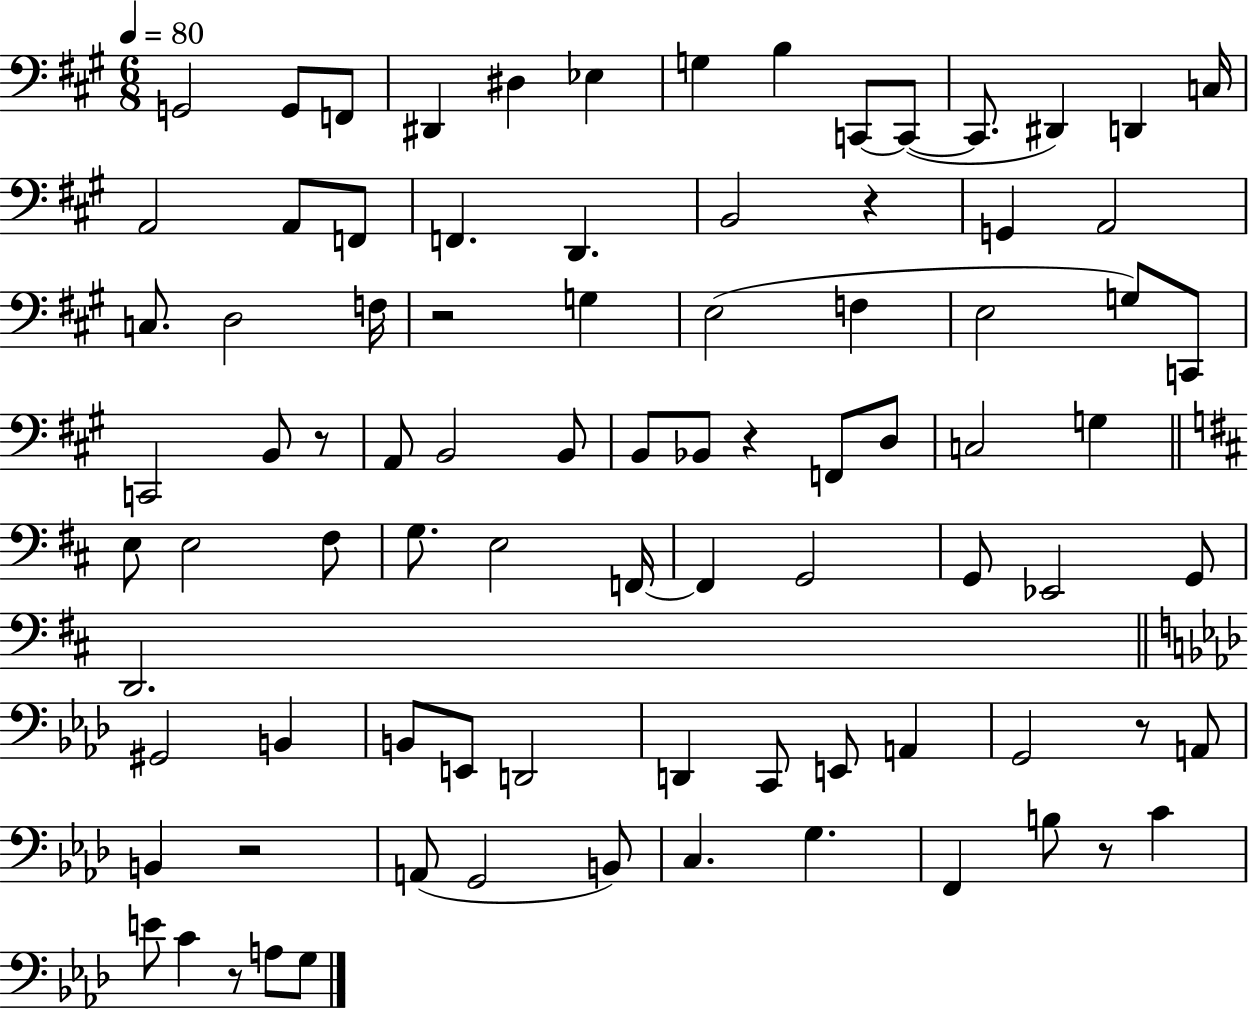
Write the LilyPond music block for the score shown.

{
  \clef bass
  \numericTimeSignature
  \time 6/8
  \key a \major
  \tempo 4 = 80
  g,2 g,8 f,8 | dis,4 dis4 ees4 | g4 b4 c,8~ c,8~( | c,8. dis,4) d,4 c16 | \break a,2 a,8 f,8 | f,4. d,4. | b,2 r4 | g,4 a,2 | \break c8. d2 f16 | r2 g4 | e2( f4 | e2 g8) c,8 | \break c,2 b,8 r8 | a,8 b,2 b,8 | b,8 bes,8 r4 f,8 d8 | c2 g4 | \break \bar "||" \break \key d \major e8 e2 fis8 | g8. e2 f,16~ | f,4 g,2 | g,8 ees,2 g,8 | \break d,2. | \bar "||" \break \key aes \major gis,2 b,4 | b,8 e,8 d,2 | d,4 c,8 e,8 a,4 | g,2 r8 a,8 | \break b,4 r2 | a,8( g,2 b,8) | c4. g4. | f,4 b8 r8 c'4 | \break e'8 c'4 r8 a8 g8 | \bar "|."
}